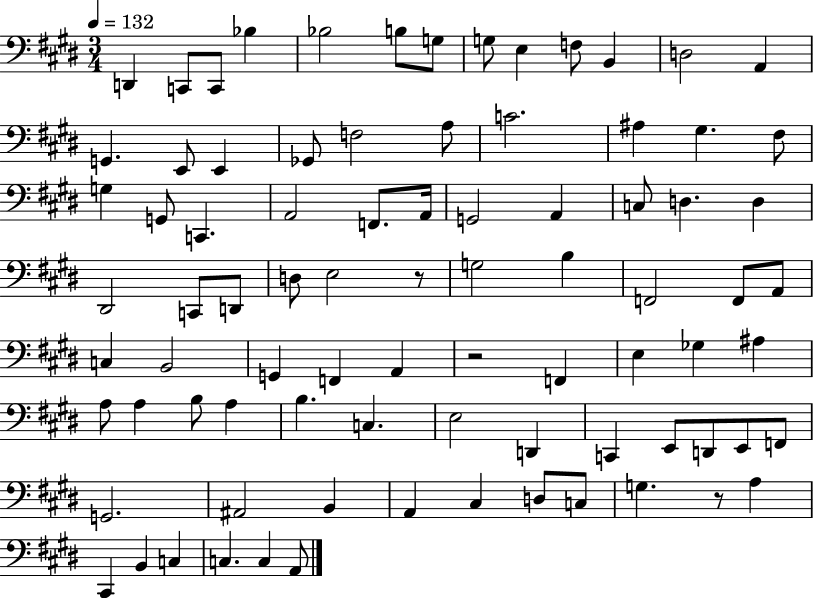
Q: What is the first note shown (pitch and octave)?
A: D2